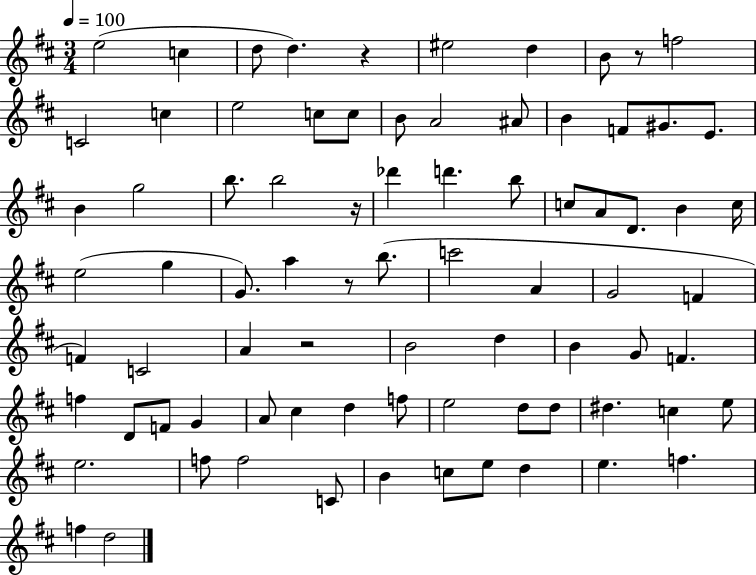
{
  \clef treble
  \numericTimeSignature
  \time 3/4
  \key d \major
  \tempo 4 = 100
  e''2( c''4 | d''8 d''4.) r4 | eis''2 d''4 | b'8 r8 f''2 | \break c'2 c''4 | e''2 c''8 c''8 | b'8 a'2 ais'8 | b'4 f'8 gis'8. e'8. | \break b'4 g''2 | b''8. b''2 r16 | des'''4 d'''4. b''8 | c''8 a'8 d'8. b'4 c''16 | \break e''2( g''4 | g'8.) a''4 r8 b''8.( | c'''2 a'4 | g'2 f'4 | \break f'4) c'2 | a'4 r2 | b'2 d''4 | b'4 g'8 f'4. | \break f''4 d'8 f'8 g'4 | a'8 cis''4 d''4 f''8 | e''2 d''8 d''8 | dis''4. c''4 e''8 | \break e''2. | f''8 f''2 c'8 | b'4 c''8 e''8 d''4 | e''4. f''4. | \break f''4 d''2 | \bar "|."
}